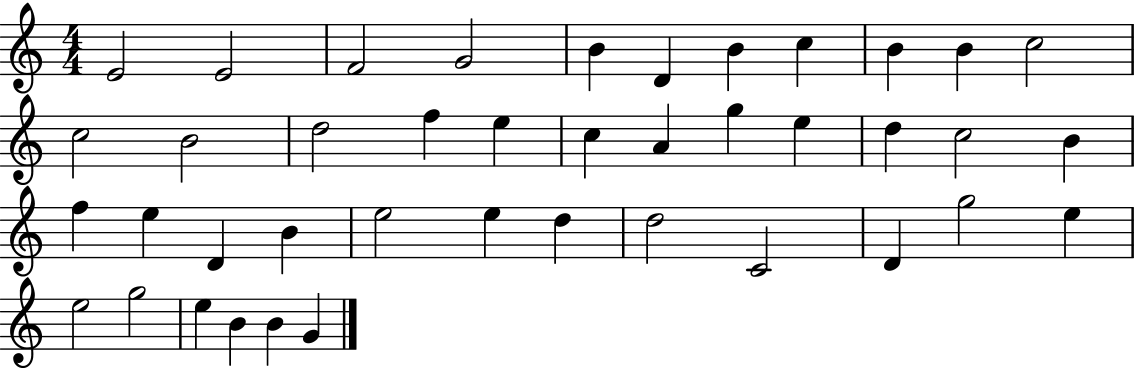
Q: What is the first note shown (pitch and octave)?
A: E4